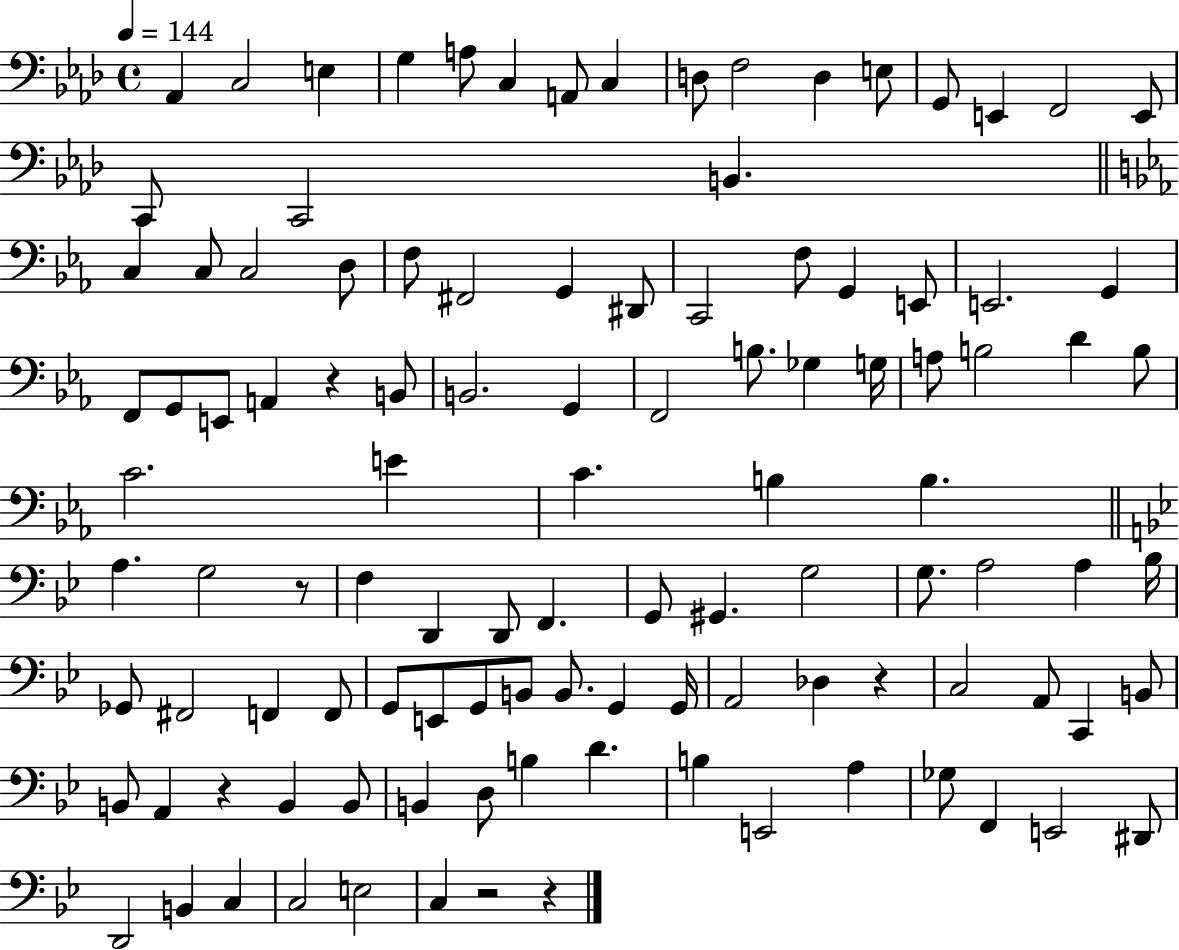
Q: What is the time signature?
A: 4/4